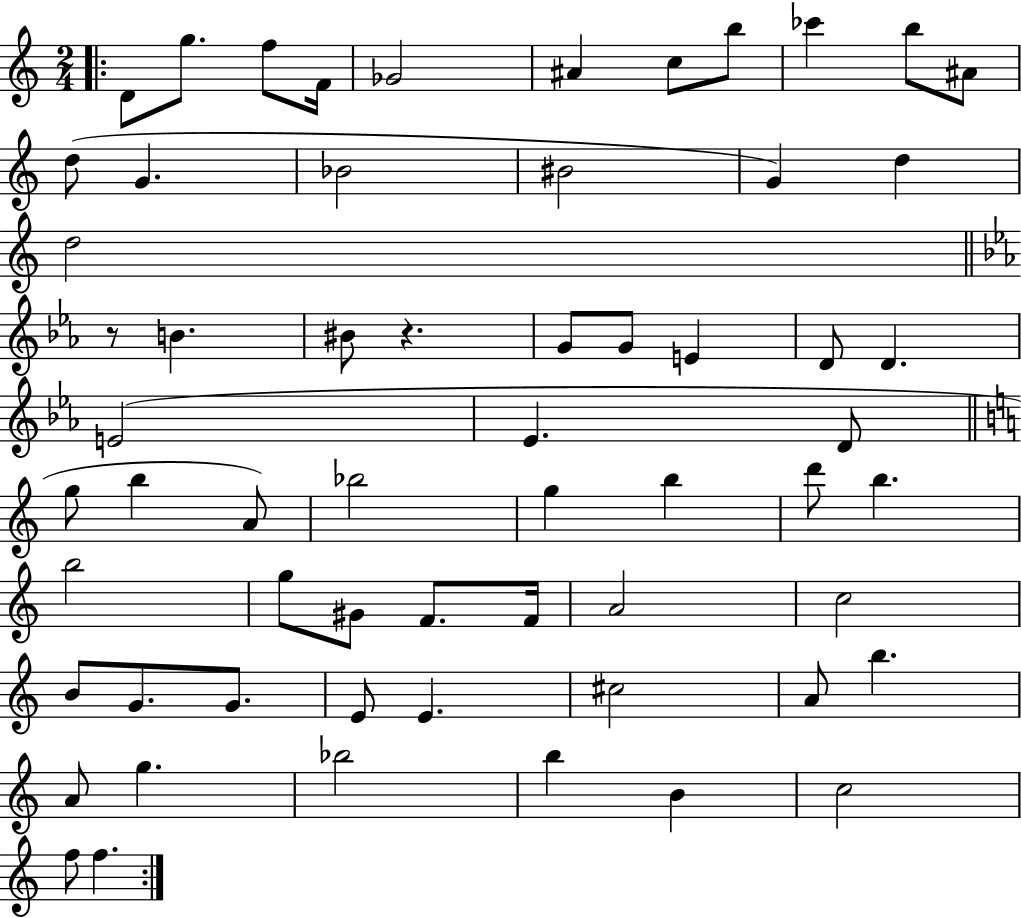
X:1
T:
M:2/4
L:1/8
K:C
|: D g3/2 f F/2 | _G4 | ^A2 c b | _c'2 b ^A |
(d G3 | _B4 | ^B4 | G2) d2 |
d4 ||
K:Eb
z =B3 | ^B z3 | G G =E2 | D D3 |
(=E4 | E3 D ||
K:C
g b2 A) | _b4 | g2 b2 | d' b3 |
b4 | g ^G F3/2 F/2 | A4 | c4 |
B G3/2 G3/2 | E E3 | ^c4 | A b3 |
A g3 | _b4 | b2 B2 | c4 |
f f3 :|